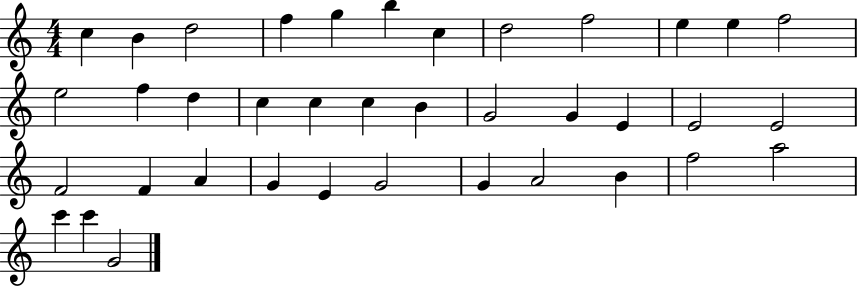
C5/q B4/q D5/h F5/q G5/q B5/q C5/q D5/h F5/h E5/q E5/q F5/h E5/h F5/q D5/q C5/q C5/q C5/q B4/q G4/h G4/q E4/q E4/h E4/h F4/h F4/q A4/q G4/q E4/q G4/h G4/q A4/h B4/q F5/h A5/h C6/q C6/q G4/h